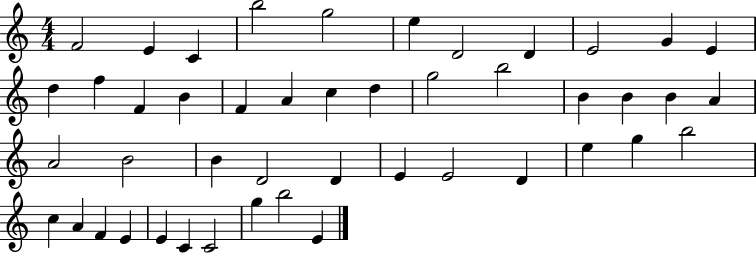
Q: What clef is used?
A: treble